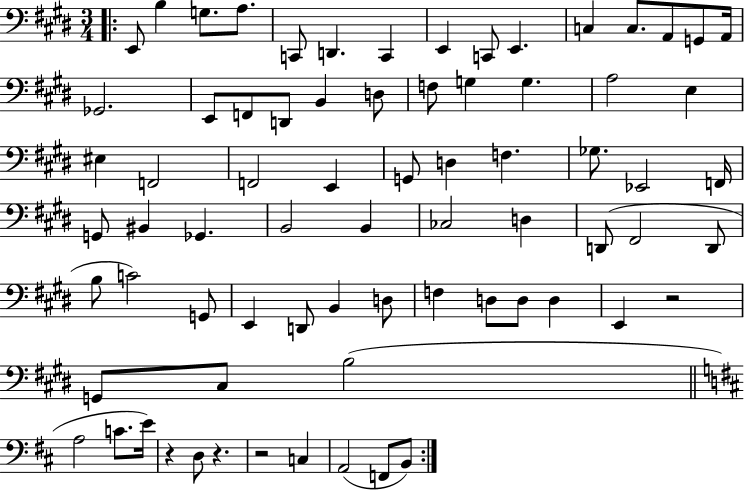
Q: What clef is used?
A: bass